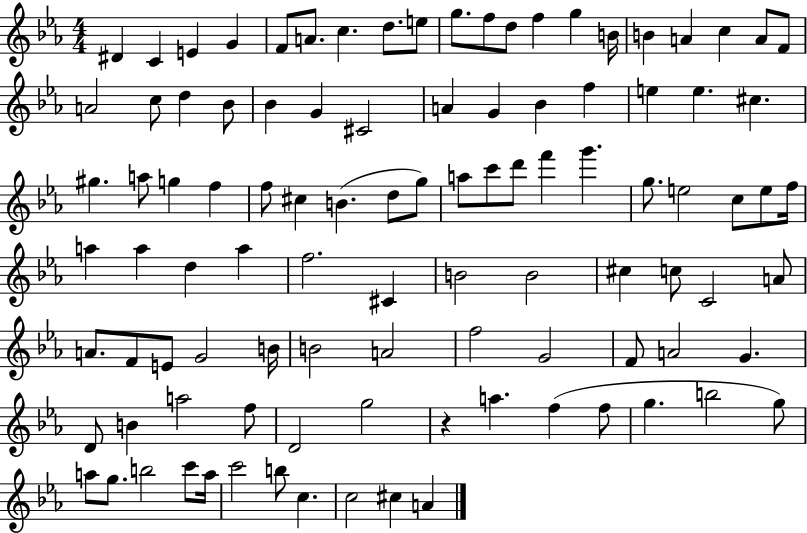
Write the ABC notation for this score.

X:1
T:
M:4/4
L:1/8
K:Eb
^D2 C2 =E2 G2 | F =A3/2 c3 d3/2 =e | g3/2 f d f2 g2 =B/2 | =B2 =A2 c2 =A F |
=A4 c d2 B | B2 G2 ^C4 | =A2 G2 B2 f2 | =e2 =e3 ^c3 |
^g3 =a =g2 f2 | f ^c2 (=B3 d g) | =a c' d' f'2 g'3 | g3/2 =e4 c =e f/2 |
=a2 =a2 d2 =a2 | f6 ^C2 | =B4 =B4 | ^c2 =c =C4 =A |
=A3/2 F =E G4 =B/2 | =B4 =A4 | f4 G4 | F =A4 G3 |
D =B2 =a4 f | D4 g4 | z2 =a3 (f2 f | g3 =b4 g) |
=a g3/2 =b4 c' =a/2 | c'4 =b c3 | c4 ^c2 =A2 |]